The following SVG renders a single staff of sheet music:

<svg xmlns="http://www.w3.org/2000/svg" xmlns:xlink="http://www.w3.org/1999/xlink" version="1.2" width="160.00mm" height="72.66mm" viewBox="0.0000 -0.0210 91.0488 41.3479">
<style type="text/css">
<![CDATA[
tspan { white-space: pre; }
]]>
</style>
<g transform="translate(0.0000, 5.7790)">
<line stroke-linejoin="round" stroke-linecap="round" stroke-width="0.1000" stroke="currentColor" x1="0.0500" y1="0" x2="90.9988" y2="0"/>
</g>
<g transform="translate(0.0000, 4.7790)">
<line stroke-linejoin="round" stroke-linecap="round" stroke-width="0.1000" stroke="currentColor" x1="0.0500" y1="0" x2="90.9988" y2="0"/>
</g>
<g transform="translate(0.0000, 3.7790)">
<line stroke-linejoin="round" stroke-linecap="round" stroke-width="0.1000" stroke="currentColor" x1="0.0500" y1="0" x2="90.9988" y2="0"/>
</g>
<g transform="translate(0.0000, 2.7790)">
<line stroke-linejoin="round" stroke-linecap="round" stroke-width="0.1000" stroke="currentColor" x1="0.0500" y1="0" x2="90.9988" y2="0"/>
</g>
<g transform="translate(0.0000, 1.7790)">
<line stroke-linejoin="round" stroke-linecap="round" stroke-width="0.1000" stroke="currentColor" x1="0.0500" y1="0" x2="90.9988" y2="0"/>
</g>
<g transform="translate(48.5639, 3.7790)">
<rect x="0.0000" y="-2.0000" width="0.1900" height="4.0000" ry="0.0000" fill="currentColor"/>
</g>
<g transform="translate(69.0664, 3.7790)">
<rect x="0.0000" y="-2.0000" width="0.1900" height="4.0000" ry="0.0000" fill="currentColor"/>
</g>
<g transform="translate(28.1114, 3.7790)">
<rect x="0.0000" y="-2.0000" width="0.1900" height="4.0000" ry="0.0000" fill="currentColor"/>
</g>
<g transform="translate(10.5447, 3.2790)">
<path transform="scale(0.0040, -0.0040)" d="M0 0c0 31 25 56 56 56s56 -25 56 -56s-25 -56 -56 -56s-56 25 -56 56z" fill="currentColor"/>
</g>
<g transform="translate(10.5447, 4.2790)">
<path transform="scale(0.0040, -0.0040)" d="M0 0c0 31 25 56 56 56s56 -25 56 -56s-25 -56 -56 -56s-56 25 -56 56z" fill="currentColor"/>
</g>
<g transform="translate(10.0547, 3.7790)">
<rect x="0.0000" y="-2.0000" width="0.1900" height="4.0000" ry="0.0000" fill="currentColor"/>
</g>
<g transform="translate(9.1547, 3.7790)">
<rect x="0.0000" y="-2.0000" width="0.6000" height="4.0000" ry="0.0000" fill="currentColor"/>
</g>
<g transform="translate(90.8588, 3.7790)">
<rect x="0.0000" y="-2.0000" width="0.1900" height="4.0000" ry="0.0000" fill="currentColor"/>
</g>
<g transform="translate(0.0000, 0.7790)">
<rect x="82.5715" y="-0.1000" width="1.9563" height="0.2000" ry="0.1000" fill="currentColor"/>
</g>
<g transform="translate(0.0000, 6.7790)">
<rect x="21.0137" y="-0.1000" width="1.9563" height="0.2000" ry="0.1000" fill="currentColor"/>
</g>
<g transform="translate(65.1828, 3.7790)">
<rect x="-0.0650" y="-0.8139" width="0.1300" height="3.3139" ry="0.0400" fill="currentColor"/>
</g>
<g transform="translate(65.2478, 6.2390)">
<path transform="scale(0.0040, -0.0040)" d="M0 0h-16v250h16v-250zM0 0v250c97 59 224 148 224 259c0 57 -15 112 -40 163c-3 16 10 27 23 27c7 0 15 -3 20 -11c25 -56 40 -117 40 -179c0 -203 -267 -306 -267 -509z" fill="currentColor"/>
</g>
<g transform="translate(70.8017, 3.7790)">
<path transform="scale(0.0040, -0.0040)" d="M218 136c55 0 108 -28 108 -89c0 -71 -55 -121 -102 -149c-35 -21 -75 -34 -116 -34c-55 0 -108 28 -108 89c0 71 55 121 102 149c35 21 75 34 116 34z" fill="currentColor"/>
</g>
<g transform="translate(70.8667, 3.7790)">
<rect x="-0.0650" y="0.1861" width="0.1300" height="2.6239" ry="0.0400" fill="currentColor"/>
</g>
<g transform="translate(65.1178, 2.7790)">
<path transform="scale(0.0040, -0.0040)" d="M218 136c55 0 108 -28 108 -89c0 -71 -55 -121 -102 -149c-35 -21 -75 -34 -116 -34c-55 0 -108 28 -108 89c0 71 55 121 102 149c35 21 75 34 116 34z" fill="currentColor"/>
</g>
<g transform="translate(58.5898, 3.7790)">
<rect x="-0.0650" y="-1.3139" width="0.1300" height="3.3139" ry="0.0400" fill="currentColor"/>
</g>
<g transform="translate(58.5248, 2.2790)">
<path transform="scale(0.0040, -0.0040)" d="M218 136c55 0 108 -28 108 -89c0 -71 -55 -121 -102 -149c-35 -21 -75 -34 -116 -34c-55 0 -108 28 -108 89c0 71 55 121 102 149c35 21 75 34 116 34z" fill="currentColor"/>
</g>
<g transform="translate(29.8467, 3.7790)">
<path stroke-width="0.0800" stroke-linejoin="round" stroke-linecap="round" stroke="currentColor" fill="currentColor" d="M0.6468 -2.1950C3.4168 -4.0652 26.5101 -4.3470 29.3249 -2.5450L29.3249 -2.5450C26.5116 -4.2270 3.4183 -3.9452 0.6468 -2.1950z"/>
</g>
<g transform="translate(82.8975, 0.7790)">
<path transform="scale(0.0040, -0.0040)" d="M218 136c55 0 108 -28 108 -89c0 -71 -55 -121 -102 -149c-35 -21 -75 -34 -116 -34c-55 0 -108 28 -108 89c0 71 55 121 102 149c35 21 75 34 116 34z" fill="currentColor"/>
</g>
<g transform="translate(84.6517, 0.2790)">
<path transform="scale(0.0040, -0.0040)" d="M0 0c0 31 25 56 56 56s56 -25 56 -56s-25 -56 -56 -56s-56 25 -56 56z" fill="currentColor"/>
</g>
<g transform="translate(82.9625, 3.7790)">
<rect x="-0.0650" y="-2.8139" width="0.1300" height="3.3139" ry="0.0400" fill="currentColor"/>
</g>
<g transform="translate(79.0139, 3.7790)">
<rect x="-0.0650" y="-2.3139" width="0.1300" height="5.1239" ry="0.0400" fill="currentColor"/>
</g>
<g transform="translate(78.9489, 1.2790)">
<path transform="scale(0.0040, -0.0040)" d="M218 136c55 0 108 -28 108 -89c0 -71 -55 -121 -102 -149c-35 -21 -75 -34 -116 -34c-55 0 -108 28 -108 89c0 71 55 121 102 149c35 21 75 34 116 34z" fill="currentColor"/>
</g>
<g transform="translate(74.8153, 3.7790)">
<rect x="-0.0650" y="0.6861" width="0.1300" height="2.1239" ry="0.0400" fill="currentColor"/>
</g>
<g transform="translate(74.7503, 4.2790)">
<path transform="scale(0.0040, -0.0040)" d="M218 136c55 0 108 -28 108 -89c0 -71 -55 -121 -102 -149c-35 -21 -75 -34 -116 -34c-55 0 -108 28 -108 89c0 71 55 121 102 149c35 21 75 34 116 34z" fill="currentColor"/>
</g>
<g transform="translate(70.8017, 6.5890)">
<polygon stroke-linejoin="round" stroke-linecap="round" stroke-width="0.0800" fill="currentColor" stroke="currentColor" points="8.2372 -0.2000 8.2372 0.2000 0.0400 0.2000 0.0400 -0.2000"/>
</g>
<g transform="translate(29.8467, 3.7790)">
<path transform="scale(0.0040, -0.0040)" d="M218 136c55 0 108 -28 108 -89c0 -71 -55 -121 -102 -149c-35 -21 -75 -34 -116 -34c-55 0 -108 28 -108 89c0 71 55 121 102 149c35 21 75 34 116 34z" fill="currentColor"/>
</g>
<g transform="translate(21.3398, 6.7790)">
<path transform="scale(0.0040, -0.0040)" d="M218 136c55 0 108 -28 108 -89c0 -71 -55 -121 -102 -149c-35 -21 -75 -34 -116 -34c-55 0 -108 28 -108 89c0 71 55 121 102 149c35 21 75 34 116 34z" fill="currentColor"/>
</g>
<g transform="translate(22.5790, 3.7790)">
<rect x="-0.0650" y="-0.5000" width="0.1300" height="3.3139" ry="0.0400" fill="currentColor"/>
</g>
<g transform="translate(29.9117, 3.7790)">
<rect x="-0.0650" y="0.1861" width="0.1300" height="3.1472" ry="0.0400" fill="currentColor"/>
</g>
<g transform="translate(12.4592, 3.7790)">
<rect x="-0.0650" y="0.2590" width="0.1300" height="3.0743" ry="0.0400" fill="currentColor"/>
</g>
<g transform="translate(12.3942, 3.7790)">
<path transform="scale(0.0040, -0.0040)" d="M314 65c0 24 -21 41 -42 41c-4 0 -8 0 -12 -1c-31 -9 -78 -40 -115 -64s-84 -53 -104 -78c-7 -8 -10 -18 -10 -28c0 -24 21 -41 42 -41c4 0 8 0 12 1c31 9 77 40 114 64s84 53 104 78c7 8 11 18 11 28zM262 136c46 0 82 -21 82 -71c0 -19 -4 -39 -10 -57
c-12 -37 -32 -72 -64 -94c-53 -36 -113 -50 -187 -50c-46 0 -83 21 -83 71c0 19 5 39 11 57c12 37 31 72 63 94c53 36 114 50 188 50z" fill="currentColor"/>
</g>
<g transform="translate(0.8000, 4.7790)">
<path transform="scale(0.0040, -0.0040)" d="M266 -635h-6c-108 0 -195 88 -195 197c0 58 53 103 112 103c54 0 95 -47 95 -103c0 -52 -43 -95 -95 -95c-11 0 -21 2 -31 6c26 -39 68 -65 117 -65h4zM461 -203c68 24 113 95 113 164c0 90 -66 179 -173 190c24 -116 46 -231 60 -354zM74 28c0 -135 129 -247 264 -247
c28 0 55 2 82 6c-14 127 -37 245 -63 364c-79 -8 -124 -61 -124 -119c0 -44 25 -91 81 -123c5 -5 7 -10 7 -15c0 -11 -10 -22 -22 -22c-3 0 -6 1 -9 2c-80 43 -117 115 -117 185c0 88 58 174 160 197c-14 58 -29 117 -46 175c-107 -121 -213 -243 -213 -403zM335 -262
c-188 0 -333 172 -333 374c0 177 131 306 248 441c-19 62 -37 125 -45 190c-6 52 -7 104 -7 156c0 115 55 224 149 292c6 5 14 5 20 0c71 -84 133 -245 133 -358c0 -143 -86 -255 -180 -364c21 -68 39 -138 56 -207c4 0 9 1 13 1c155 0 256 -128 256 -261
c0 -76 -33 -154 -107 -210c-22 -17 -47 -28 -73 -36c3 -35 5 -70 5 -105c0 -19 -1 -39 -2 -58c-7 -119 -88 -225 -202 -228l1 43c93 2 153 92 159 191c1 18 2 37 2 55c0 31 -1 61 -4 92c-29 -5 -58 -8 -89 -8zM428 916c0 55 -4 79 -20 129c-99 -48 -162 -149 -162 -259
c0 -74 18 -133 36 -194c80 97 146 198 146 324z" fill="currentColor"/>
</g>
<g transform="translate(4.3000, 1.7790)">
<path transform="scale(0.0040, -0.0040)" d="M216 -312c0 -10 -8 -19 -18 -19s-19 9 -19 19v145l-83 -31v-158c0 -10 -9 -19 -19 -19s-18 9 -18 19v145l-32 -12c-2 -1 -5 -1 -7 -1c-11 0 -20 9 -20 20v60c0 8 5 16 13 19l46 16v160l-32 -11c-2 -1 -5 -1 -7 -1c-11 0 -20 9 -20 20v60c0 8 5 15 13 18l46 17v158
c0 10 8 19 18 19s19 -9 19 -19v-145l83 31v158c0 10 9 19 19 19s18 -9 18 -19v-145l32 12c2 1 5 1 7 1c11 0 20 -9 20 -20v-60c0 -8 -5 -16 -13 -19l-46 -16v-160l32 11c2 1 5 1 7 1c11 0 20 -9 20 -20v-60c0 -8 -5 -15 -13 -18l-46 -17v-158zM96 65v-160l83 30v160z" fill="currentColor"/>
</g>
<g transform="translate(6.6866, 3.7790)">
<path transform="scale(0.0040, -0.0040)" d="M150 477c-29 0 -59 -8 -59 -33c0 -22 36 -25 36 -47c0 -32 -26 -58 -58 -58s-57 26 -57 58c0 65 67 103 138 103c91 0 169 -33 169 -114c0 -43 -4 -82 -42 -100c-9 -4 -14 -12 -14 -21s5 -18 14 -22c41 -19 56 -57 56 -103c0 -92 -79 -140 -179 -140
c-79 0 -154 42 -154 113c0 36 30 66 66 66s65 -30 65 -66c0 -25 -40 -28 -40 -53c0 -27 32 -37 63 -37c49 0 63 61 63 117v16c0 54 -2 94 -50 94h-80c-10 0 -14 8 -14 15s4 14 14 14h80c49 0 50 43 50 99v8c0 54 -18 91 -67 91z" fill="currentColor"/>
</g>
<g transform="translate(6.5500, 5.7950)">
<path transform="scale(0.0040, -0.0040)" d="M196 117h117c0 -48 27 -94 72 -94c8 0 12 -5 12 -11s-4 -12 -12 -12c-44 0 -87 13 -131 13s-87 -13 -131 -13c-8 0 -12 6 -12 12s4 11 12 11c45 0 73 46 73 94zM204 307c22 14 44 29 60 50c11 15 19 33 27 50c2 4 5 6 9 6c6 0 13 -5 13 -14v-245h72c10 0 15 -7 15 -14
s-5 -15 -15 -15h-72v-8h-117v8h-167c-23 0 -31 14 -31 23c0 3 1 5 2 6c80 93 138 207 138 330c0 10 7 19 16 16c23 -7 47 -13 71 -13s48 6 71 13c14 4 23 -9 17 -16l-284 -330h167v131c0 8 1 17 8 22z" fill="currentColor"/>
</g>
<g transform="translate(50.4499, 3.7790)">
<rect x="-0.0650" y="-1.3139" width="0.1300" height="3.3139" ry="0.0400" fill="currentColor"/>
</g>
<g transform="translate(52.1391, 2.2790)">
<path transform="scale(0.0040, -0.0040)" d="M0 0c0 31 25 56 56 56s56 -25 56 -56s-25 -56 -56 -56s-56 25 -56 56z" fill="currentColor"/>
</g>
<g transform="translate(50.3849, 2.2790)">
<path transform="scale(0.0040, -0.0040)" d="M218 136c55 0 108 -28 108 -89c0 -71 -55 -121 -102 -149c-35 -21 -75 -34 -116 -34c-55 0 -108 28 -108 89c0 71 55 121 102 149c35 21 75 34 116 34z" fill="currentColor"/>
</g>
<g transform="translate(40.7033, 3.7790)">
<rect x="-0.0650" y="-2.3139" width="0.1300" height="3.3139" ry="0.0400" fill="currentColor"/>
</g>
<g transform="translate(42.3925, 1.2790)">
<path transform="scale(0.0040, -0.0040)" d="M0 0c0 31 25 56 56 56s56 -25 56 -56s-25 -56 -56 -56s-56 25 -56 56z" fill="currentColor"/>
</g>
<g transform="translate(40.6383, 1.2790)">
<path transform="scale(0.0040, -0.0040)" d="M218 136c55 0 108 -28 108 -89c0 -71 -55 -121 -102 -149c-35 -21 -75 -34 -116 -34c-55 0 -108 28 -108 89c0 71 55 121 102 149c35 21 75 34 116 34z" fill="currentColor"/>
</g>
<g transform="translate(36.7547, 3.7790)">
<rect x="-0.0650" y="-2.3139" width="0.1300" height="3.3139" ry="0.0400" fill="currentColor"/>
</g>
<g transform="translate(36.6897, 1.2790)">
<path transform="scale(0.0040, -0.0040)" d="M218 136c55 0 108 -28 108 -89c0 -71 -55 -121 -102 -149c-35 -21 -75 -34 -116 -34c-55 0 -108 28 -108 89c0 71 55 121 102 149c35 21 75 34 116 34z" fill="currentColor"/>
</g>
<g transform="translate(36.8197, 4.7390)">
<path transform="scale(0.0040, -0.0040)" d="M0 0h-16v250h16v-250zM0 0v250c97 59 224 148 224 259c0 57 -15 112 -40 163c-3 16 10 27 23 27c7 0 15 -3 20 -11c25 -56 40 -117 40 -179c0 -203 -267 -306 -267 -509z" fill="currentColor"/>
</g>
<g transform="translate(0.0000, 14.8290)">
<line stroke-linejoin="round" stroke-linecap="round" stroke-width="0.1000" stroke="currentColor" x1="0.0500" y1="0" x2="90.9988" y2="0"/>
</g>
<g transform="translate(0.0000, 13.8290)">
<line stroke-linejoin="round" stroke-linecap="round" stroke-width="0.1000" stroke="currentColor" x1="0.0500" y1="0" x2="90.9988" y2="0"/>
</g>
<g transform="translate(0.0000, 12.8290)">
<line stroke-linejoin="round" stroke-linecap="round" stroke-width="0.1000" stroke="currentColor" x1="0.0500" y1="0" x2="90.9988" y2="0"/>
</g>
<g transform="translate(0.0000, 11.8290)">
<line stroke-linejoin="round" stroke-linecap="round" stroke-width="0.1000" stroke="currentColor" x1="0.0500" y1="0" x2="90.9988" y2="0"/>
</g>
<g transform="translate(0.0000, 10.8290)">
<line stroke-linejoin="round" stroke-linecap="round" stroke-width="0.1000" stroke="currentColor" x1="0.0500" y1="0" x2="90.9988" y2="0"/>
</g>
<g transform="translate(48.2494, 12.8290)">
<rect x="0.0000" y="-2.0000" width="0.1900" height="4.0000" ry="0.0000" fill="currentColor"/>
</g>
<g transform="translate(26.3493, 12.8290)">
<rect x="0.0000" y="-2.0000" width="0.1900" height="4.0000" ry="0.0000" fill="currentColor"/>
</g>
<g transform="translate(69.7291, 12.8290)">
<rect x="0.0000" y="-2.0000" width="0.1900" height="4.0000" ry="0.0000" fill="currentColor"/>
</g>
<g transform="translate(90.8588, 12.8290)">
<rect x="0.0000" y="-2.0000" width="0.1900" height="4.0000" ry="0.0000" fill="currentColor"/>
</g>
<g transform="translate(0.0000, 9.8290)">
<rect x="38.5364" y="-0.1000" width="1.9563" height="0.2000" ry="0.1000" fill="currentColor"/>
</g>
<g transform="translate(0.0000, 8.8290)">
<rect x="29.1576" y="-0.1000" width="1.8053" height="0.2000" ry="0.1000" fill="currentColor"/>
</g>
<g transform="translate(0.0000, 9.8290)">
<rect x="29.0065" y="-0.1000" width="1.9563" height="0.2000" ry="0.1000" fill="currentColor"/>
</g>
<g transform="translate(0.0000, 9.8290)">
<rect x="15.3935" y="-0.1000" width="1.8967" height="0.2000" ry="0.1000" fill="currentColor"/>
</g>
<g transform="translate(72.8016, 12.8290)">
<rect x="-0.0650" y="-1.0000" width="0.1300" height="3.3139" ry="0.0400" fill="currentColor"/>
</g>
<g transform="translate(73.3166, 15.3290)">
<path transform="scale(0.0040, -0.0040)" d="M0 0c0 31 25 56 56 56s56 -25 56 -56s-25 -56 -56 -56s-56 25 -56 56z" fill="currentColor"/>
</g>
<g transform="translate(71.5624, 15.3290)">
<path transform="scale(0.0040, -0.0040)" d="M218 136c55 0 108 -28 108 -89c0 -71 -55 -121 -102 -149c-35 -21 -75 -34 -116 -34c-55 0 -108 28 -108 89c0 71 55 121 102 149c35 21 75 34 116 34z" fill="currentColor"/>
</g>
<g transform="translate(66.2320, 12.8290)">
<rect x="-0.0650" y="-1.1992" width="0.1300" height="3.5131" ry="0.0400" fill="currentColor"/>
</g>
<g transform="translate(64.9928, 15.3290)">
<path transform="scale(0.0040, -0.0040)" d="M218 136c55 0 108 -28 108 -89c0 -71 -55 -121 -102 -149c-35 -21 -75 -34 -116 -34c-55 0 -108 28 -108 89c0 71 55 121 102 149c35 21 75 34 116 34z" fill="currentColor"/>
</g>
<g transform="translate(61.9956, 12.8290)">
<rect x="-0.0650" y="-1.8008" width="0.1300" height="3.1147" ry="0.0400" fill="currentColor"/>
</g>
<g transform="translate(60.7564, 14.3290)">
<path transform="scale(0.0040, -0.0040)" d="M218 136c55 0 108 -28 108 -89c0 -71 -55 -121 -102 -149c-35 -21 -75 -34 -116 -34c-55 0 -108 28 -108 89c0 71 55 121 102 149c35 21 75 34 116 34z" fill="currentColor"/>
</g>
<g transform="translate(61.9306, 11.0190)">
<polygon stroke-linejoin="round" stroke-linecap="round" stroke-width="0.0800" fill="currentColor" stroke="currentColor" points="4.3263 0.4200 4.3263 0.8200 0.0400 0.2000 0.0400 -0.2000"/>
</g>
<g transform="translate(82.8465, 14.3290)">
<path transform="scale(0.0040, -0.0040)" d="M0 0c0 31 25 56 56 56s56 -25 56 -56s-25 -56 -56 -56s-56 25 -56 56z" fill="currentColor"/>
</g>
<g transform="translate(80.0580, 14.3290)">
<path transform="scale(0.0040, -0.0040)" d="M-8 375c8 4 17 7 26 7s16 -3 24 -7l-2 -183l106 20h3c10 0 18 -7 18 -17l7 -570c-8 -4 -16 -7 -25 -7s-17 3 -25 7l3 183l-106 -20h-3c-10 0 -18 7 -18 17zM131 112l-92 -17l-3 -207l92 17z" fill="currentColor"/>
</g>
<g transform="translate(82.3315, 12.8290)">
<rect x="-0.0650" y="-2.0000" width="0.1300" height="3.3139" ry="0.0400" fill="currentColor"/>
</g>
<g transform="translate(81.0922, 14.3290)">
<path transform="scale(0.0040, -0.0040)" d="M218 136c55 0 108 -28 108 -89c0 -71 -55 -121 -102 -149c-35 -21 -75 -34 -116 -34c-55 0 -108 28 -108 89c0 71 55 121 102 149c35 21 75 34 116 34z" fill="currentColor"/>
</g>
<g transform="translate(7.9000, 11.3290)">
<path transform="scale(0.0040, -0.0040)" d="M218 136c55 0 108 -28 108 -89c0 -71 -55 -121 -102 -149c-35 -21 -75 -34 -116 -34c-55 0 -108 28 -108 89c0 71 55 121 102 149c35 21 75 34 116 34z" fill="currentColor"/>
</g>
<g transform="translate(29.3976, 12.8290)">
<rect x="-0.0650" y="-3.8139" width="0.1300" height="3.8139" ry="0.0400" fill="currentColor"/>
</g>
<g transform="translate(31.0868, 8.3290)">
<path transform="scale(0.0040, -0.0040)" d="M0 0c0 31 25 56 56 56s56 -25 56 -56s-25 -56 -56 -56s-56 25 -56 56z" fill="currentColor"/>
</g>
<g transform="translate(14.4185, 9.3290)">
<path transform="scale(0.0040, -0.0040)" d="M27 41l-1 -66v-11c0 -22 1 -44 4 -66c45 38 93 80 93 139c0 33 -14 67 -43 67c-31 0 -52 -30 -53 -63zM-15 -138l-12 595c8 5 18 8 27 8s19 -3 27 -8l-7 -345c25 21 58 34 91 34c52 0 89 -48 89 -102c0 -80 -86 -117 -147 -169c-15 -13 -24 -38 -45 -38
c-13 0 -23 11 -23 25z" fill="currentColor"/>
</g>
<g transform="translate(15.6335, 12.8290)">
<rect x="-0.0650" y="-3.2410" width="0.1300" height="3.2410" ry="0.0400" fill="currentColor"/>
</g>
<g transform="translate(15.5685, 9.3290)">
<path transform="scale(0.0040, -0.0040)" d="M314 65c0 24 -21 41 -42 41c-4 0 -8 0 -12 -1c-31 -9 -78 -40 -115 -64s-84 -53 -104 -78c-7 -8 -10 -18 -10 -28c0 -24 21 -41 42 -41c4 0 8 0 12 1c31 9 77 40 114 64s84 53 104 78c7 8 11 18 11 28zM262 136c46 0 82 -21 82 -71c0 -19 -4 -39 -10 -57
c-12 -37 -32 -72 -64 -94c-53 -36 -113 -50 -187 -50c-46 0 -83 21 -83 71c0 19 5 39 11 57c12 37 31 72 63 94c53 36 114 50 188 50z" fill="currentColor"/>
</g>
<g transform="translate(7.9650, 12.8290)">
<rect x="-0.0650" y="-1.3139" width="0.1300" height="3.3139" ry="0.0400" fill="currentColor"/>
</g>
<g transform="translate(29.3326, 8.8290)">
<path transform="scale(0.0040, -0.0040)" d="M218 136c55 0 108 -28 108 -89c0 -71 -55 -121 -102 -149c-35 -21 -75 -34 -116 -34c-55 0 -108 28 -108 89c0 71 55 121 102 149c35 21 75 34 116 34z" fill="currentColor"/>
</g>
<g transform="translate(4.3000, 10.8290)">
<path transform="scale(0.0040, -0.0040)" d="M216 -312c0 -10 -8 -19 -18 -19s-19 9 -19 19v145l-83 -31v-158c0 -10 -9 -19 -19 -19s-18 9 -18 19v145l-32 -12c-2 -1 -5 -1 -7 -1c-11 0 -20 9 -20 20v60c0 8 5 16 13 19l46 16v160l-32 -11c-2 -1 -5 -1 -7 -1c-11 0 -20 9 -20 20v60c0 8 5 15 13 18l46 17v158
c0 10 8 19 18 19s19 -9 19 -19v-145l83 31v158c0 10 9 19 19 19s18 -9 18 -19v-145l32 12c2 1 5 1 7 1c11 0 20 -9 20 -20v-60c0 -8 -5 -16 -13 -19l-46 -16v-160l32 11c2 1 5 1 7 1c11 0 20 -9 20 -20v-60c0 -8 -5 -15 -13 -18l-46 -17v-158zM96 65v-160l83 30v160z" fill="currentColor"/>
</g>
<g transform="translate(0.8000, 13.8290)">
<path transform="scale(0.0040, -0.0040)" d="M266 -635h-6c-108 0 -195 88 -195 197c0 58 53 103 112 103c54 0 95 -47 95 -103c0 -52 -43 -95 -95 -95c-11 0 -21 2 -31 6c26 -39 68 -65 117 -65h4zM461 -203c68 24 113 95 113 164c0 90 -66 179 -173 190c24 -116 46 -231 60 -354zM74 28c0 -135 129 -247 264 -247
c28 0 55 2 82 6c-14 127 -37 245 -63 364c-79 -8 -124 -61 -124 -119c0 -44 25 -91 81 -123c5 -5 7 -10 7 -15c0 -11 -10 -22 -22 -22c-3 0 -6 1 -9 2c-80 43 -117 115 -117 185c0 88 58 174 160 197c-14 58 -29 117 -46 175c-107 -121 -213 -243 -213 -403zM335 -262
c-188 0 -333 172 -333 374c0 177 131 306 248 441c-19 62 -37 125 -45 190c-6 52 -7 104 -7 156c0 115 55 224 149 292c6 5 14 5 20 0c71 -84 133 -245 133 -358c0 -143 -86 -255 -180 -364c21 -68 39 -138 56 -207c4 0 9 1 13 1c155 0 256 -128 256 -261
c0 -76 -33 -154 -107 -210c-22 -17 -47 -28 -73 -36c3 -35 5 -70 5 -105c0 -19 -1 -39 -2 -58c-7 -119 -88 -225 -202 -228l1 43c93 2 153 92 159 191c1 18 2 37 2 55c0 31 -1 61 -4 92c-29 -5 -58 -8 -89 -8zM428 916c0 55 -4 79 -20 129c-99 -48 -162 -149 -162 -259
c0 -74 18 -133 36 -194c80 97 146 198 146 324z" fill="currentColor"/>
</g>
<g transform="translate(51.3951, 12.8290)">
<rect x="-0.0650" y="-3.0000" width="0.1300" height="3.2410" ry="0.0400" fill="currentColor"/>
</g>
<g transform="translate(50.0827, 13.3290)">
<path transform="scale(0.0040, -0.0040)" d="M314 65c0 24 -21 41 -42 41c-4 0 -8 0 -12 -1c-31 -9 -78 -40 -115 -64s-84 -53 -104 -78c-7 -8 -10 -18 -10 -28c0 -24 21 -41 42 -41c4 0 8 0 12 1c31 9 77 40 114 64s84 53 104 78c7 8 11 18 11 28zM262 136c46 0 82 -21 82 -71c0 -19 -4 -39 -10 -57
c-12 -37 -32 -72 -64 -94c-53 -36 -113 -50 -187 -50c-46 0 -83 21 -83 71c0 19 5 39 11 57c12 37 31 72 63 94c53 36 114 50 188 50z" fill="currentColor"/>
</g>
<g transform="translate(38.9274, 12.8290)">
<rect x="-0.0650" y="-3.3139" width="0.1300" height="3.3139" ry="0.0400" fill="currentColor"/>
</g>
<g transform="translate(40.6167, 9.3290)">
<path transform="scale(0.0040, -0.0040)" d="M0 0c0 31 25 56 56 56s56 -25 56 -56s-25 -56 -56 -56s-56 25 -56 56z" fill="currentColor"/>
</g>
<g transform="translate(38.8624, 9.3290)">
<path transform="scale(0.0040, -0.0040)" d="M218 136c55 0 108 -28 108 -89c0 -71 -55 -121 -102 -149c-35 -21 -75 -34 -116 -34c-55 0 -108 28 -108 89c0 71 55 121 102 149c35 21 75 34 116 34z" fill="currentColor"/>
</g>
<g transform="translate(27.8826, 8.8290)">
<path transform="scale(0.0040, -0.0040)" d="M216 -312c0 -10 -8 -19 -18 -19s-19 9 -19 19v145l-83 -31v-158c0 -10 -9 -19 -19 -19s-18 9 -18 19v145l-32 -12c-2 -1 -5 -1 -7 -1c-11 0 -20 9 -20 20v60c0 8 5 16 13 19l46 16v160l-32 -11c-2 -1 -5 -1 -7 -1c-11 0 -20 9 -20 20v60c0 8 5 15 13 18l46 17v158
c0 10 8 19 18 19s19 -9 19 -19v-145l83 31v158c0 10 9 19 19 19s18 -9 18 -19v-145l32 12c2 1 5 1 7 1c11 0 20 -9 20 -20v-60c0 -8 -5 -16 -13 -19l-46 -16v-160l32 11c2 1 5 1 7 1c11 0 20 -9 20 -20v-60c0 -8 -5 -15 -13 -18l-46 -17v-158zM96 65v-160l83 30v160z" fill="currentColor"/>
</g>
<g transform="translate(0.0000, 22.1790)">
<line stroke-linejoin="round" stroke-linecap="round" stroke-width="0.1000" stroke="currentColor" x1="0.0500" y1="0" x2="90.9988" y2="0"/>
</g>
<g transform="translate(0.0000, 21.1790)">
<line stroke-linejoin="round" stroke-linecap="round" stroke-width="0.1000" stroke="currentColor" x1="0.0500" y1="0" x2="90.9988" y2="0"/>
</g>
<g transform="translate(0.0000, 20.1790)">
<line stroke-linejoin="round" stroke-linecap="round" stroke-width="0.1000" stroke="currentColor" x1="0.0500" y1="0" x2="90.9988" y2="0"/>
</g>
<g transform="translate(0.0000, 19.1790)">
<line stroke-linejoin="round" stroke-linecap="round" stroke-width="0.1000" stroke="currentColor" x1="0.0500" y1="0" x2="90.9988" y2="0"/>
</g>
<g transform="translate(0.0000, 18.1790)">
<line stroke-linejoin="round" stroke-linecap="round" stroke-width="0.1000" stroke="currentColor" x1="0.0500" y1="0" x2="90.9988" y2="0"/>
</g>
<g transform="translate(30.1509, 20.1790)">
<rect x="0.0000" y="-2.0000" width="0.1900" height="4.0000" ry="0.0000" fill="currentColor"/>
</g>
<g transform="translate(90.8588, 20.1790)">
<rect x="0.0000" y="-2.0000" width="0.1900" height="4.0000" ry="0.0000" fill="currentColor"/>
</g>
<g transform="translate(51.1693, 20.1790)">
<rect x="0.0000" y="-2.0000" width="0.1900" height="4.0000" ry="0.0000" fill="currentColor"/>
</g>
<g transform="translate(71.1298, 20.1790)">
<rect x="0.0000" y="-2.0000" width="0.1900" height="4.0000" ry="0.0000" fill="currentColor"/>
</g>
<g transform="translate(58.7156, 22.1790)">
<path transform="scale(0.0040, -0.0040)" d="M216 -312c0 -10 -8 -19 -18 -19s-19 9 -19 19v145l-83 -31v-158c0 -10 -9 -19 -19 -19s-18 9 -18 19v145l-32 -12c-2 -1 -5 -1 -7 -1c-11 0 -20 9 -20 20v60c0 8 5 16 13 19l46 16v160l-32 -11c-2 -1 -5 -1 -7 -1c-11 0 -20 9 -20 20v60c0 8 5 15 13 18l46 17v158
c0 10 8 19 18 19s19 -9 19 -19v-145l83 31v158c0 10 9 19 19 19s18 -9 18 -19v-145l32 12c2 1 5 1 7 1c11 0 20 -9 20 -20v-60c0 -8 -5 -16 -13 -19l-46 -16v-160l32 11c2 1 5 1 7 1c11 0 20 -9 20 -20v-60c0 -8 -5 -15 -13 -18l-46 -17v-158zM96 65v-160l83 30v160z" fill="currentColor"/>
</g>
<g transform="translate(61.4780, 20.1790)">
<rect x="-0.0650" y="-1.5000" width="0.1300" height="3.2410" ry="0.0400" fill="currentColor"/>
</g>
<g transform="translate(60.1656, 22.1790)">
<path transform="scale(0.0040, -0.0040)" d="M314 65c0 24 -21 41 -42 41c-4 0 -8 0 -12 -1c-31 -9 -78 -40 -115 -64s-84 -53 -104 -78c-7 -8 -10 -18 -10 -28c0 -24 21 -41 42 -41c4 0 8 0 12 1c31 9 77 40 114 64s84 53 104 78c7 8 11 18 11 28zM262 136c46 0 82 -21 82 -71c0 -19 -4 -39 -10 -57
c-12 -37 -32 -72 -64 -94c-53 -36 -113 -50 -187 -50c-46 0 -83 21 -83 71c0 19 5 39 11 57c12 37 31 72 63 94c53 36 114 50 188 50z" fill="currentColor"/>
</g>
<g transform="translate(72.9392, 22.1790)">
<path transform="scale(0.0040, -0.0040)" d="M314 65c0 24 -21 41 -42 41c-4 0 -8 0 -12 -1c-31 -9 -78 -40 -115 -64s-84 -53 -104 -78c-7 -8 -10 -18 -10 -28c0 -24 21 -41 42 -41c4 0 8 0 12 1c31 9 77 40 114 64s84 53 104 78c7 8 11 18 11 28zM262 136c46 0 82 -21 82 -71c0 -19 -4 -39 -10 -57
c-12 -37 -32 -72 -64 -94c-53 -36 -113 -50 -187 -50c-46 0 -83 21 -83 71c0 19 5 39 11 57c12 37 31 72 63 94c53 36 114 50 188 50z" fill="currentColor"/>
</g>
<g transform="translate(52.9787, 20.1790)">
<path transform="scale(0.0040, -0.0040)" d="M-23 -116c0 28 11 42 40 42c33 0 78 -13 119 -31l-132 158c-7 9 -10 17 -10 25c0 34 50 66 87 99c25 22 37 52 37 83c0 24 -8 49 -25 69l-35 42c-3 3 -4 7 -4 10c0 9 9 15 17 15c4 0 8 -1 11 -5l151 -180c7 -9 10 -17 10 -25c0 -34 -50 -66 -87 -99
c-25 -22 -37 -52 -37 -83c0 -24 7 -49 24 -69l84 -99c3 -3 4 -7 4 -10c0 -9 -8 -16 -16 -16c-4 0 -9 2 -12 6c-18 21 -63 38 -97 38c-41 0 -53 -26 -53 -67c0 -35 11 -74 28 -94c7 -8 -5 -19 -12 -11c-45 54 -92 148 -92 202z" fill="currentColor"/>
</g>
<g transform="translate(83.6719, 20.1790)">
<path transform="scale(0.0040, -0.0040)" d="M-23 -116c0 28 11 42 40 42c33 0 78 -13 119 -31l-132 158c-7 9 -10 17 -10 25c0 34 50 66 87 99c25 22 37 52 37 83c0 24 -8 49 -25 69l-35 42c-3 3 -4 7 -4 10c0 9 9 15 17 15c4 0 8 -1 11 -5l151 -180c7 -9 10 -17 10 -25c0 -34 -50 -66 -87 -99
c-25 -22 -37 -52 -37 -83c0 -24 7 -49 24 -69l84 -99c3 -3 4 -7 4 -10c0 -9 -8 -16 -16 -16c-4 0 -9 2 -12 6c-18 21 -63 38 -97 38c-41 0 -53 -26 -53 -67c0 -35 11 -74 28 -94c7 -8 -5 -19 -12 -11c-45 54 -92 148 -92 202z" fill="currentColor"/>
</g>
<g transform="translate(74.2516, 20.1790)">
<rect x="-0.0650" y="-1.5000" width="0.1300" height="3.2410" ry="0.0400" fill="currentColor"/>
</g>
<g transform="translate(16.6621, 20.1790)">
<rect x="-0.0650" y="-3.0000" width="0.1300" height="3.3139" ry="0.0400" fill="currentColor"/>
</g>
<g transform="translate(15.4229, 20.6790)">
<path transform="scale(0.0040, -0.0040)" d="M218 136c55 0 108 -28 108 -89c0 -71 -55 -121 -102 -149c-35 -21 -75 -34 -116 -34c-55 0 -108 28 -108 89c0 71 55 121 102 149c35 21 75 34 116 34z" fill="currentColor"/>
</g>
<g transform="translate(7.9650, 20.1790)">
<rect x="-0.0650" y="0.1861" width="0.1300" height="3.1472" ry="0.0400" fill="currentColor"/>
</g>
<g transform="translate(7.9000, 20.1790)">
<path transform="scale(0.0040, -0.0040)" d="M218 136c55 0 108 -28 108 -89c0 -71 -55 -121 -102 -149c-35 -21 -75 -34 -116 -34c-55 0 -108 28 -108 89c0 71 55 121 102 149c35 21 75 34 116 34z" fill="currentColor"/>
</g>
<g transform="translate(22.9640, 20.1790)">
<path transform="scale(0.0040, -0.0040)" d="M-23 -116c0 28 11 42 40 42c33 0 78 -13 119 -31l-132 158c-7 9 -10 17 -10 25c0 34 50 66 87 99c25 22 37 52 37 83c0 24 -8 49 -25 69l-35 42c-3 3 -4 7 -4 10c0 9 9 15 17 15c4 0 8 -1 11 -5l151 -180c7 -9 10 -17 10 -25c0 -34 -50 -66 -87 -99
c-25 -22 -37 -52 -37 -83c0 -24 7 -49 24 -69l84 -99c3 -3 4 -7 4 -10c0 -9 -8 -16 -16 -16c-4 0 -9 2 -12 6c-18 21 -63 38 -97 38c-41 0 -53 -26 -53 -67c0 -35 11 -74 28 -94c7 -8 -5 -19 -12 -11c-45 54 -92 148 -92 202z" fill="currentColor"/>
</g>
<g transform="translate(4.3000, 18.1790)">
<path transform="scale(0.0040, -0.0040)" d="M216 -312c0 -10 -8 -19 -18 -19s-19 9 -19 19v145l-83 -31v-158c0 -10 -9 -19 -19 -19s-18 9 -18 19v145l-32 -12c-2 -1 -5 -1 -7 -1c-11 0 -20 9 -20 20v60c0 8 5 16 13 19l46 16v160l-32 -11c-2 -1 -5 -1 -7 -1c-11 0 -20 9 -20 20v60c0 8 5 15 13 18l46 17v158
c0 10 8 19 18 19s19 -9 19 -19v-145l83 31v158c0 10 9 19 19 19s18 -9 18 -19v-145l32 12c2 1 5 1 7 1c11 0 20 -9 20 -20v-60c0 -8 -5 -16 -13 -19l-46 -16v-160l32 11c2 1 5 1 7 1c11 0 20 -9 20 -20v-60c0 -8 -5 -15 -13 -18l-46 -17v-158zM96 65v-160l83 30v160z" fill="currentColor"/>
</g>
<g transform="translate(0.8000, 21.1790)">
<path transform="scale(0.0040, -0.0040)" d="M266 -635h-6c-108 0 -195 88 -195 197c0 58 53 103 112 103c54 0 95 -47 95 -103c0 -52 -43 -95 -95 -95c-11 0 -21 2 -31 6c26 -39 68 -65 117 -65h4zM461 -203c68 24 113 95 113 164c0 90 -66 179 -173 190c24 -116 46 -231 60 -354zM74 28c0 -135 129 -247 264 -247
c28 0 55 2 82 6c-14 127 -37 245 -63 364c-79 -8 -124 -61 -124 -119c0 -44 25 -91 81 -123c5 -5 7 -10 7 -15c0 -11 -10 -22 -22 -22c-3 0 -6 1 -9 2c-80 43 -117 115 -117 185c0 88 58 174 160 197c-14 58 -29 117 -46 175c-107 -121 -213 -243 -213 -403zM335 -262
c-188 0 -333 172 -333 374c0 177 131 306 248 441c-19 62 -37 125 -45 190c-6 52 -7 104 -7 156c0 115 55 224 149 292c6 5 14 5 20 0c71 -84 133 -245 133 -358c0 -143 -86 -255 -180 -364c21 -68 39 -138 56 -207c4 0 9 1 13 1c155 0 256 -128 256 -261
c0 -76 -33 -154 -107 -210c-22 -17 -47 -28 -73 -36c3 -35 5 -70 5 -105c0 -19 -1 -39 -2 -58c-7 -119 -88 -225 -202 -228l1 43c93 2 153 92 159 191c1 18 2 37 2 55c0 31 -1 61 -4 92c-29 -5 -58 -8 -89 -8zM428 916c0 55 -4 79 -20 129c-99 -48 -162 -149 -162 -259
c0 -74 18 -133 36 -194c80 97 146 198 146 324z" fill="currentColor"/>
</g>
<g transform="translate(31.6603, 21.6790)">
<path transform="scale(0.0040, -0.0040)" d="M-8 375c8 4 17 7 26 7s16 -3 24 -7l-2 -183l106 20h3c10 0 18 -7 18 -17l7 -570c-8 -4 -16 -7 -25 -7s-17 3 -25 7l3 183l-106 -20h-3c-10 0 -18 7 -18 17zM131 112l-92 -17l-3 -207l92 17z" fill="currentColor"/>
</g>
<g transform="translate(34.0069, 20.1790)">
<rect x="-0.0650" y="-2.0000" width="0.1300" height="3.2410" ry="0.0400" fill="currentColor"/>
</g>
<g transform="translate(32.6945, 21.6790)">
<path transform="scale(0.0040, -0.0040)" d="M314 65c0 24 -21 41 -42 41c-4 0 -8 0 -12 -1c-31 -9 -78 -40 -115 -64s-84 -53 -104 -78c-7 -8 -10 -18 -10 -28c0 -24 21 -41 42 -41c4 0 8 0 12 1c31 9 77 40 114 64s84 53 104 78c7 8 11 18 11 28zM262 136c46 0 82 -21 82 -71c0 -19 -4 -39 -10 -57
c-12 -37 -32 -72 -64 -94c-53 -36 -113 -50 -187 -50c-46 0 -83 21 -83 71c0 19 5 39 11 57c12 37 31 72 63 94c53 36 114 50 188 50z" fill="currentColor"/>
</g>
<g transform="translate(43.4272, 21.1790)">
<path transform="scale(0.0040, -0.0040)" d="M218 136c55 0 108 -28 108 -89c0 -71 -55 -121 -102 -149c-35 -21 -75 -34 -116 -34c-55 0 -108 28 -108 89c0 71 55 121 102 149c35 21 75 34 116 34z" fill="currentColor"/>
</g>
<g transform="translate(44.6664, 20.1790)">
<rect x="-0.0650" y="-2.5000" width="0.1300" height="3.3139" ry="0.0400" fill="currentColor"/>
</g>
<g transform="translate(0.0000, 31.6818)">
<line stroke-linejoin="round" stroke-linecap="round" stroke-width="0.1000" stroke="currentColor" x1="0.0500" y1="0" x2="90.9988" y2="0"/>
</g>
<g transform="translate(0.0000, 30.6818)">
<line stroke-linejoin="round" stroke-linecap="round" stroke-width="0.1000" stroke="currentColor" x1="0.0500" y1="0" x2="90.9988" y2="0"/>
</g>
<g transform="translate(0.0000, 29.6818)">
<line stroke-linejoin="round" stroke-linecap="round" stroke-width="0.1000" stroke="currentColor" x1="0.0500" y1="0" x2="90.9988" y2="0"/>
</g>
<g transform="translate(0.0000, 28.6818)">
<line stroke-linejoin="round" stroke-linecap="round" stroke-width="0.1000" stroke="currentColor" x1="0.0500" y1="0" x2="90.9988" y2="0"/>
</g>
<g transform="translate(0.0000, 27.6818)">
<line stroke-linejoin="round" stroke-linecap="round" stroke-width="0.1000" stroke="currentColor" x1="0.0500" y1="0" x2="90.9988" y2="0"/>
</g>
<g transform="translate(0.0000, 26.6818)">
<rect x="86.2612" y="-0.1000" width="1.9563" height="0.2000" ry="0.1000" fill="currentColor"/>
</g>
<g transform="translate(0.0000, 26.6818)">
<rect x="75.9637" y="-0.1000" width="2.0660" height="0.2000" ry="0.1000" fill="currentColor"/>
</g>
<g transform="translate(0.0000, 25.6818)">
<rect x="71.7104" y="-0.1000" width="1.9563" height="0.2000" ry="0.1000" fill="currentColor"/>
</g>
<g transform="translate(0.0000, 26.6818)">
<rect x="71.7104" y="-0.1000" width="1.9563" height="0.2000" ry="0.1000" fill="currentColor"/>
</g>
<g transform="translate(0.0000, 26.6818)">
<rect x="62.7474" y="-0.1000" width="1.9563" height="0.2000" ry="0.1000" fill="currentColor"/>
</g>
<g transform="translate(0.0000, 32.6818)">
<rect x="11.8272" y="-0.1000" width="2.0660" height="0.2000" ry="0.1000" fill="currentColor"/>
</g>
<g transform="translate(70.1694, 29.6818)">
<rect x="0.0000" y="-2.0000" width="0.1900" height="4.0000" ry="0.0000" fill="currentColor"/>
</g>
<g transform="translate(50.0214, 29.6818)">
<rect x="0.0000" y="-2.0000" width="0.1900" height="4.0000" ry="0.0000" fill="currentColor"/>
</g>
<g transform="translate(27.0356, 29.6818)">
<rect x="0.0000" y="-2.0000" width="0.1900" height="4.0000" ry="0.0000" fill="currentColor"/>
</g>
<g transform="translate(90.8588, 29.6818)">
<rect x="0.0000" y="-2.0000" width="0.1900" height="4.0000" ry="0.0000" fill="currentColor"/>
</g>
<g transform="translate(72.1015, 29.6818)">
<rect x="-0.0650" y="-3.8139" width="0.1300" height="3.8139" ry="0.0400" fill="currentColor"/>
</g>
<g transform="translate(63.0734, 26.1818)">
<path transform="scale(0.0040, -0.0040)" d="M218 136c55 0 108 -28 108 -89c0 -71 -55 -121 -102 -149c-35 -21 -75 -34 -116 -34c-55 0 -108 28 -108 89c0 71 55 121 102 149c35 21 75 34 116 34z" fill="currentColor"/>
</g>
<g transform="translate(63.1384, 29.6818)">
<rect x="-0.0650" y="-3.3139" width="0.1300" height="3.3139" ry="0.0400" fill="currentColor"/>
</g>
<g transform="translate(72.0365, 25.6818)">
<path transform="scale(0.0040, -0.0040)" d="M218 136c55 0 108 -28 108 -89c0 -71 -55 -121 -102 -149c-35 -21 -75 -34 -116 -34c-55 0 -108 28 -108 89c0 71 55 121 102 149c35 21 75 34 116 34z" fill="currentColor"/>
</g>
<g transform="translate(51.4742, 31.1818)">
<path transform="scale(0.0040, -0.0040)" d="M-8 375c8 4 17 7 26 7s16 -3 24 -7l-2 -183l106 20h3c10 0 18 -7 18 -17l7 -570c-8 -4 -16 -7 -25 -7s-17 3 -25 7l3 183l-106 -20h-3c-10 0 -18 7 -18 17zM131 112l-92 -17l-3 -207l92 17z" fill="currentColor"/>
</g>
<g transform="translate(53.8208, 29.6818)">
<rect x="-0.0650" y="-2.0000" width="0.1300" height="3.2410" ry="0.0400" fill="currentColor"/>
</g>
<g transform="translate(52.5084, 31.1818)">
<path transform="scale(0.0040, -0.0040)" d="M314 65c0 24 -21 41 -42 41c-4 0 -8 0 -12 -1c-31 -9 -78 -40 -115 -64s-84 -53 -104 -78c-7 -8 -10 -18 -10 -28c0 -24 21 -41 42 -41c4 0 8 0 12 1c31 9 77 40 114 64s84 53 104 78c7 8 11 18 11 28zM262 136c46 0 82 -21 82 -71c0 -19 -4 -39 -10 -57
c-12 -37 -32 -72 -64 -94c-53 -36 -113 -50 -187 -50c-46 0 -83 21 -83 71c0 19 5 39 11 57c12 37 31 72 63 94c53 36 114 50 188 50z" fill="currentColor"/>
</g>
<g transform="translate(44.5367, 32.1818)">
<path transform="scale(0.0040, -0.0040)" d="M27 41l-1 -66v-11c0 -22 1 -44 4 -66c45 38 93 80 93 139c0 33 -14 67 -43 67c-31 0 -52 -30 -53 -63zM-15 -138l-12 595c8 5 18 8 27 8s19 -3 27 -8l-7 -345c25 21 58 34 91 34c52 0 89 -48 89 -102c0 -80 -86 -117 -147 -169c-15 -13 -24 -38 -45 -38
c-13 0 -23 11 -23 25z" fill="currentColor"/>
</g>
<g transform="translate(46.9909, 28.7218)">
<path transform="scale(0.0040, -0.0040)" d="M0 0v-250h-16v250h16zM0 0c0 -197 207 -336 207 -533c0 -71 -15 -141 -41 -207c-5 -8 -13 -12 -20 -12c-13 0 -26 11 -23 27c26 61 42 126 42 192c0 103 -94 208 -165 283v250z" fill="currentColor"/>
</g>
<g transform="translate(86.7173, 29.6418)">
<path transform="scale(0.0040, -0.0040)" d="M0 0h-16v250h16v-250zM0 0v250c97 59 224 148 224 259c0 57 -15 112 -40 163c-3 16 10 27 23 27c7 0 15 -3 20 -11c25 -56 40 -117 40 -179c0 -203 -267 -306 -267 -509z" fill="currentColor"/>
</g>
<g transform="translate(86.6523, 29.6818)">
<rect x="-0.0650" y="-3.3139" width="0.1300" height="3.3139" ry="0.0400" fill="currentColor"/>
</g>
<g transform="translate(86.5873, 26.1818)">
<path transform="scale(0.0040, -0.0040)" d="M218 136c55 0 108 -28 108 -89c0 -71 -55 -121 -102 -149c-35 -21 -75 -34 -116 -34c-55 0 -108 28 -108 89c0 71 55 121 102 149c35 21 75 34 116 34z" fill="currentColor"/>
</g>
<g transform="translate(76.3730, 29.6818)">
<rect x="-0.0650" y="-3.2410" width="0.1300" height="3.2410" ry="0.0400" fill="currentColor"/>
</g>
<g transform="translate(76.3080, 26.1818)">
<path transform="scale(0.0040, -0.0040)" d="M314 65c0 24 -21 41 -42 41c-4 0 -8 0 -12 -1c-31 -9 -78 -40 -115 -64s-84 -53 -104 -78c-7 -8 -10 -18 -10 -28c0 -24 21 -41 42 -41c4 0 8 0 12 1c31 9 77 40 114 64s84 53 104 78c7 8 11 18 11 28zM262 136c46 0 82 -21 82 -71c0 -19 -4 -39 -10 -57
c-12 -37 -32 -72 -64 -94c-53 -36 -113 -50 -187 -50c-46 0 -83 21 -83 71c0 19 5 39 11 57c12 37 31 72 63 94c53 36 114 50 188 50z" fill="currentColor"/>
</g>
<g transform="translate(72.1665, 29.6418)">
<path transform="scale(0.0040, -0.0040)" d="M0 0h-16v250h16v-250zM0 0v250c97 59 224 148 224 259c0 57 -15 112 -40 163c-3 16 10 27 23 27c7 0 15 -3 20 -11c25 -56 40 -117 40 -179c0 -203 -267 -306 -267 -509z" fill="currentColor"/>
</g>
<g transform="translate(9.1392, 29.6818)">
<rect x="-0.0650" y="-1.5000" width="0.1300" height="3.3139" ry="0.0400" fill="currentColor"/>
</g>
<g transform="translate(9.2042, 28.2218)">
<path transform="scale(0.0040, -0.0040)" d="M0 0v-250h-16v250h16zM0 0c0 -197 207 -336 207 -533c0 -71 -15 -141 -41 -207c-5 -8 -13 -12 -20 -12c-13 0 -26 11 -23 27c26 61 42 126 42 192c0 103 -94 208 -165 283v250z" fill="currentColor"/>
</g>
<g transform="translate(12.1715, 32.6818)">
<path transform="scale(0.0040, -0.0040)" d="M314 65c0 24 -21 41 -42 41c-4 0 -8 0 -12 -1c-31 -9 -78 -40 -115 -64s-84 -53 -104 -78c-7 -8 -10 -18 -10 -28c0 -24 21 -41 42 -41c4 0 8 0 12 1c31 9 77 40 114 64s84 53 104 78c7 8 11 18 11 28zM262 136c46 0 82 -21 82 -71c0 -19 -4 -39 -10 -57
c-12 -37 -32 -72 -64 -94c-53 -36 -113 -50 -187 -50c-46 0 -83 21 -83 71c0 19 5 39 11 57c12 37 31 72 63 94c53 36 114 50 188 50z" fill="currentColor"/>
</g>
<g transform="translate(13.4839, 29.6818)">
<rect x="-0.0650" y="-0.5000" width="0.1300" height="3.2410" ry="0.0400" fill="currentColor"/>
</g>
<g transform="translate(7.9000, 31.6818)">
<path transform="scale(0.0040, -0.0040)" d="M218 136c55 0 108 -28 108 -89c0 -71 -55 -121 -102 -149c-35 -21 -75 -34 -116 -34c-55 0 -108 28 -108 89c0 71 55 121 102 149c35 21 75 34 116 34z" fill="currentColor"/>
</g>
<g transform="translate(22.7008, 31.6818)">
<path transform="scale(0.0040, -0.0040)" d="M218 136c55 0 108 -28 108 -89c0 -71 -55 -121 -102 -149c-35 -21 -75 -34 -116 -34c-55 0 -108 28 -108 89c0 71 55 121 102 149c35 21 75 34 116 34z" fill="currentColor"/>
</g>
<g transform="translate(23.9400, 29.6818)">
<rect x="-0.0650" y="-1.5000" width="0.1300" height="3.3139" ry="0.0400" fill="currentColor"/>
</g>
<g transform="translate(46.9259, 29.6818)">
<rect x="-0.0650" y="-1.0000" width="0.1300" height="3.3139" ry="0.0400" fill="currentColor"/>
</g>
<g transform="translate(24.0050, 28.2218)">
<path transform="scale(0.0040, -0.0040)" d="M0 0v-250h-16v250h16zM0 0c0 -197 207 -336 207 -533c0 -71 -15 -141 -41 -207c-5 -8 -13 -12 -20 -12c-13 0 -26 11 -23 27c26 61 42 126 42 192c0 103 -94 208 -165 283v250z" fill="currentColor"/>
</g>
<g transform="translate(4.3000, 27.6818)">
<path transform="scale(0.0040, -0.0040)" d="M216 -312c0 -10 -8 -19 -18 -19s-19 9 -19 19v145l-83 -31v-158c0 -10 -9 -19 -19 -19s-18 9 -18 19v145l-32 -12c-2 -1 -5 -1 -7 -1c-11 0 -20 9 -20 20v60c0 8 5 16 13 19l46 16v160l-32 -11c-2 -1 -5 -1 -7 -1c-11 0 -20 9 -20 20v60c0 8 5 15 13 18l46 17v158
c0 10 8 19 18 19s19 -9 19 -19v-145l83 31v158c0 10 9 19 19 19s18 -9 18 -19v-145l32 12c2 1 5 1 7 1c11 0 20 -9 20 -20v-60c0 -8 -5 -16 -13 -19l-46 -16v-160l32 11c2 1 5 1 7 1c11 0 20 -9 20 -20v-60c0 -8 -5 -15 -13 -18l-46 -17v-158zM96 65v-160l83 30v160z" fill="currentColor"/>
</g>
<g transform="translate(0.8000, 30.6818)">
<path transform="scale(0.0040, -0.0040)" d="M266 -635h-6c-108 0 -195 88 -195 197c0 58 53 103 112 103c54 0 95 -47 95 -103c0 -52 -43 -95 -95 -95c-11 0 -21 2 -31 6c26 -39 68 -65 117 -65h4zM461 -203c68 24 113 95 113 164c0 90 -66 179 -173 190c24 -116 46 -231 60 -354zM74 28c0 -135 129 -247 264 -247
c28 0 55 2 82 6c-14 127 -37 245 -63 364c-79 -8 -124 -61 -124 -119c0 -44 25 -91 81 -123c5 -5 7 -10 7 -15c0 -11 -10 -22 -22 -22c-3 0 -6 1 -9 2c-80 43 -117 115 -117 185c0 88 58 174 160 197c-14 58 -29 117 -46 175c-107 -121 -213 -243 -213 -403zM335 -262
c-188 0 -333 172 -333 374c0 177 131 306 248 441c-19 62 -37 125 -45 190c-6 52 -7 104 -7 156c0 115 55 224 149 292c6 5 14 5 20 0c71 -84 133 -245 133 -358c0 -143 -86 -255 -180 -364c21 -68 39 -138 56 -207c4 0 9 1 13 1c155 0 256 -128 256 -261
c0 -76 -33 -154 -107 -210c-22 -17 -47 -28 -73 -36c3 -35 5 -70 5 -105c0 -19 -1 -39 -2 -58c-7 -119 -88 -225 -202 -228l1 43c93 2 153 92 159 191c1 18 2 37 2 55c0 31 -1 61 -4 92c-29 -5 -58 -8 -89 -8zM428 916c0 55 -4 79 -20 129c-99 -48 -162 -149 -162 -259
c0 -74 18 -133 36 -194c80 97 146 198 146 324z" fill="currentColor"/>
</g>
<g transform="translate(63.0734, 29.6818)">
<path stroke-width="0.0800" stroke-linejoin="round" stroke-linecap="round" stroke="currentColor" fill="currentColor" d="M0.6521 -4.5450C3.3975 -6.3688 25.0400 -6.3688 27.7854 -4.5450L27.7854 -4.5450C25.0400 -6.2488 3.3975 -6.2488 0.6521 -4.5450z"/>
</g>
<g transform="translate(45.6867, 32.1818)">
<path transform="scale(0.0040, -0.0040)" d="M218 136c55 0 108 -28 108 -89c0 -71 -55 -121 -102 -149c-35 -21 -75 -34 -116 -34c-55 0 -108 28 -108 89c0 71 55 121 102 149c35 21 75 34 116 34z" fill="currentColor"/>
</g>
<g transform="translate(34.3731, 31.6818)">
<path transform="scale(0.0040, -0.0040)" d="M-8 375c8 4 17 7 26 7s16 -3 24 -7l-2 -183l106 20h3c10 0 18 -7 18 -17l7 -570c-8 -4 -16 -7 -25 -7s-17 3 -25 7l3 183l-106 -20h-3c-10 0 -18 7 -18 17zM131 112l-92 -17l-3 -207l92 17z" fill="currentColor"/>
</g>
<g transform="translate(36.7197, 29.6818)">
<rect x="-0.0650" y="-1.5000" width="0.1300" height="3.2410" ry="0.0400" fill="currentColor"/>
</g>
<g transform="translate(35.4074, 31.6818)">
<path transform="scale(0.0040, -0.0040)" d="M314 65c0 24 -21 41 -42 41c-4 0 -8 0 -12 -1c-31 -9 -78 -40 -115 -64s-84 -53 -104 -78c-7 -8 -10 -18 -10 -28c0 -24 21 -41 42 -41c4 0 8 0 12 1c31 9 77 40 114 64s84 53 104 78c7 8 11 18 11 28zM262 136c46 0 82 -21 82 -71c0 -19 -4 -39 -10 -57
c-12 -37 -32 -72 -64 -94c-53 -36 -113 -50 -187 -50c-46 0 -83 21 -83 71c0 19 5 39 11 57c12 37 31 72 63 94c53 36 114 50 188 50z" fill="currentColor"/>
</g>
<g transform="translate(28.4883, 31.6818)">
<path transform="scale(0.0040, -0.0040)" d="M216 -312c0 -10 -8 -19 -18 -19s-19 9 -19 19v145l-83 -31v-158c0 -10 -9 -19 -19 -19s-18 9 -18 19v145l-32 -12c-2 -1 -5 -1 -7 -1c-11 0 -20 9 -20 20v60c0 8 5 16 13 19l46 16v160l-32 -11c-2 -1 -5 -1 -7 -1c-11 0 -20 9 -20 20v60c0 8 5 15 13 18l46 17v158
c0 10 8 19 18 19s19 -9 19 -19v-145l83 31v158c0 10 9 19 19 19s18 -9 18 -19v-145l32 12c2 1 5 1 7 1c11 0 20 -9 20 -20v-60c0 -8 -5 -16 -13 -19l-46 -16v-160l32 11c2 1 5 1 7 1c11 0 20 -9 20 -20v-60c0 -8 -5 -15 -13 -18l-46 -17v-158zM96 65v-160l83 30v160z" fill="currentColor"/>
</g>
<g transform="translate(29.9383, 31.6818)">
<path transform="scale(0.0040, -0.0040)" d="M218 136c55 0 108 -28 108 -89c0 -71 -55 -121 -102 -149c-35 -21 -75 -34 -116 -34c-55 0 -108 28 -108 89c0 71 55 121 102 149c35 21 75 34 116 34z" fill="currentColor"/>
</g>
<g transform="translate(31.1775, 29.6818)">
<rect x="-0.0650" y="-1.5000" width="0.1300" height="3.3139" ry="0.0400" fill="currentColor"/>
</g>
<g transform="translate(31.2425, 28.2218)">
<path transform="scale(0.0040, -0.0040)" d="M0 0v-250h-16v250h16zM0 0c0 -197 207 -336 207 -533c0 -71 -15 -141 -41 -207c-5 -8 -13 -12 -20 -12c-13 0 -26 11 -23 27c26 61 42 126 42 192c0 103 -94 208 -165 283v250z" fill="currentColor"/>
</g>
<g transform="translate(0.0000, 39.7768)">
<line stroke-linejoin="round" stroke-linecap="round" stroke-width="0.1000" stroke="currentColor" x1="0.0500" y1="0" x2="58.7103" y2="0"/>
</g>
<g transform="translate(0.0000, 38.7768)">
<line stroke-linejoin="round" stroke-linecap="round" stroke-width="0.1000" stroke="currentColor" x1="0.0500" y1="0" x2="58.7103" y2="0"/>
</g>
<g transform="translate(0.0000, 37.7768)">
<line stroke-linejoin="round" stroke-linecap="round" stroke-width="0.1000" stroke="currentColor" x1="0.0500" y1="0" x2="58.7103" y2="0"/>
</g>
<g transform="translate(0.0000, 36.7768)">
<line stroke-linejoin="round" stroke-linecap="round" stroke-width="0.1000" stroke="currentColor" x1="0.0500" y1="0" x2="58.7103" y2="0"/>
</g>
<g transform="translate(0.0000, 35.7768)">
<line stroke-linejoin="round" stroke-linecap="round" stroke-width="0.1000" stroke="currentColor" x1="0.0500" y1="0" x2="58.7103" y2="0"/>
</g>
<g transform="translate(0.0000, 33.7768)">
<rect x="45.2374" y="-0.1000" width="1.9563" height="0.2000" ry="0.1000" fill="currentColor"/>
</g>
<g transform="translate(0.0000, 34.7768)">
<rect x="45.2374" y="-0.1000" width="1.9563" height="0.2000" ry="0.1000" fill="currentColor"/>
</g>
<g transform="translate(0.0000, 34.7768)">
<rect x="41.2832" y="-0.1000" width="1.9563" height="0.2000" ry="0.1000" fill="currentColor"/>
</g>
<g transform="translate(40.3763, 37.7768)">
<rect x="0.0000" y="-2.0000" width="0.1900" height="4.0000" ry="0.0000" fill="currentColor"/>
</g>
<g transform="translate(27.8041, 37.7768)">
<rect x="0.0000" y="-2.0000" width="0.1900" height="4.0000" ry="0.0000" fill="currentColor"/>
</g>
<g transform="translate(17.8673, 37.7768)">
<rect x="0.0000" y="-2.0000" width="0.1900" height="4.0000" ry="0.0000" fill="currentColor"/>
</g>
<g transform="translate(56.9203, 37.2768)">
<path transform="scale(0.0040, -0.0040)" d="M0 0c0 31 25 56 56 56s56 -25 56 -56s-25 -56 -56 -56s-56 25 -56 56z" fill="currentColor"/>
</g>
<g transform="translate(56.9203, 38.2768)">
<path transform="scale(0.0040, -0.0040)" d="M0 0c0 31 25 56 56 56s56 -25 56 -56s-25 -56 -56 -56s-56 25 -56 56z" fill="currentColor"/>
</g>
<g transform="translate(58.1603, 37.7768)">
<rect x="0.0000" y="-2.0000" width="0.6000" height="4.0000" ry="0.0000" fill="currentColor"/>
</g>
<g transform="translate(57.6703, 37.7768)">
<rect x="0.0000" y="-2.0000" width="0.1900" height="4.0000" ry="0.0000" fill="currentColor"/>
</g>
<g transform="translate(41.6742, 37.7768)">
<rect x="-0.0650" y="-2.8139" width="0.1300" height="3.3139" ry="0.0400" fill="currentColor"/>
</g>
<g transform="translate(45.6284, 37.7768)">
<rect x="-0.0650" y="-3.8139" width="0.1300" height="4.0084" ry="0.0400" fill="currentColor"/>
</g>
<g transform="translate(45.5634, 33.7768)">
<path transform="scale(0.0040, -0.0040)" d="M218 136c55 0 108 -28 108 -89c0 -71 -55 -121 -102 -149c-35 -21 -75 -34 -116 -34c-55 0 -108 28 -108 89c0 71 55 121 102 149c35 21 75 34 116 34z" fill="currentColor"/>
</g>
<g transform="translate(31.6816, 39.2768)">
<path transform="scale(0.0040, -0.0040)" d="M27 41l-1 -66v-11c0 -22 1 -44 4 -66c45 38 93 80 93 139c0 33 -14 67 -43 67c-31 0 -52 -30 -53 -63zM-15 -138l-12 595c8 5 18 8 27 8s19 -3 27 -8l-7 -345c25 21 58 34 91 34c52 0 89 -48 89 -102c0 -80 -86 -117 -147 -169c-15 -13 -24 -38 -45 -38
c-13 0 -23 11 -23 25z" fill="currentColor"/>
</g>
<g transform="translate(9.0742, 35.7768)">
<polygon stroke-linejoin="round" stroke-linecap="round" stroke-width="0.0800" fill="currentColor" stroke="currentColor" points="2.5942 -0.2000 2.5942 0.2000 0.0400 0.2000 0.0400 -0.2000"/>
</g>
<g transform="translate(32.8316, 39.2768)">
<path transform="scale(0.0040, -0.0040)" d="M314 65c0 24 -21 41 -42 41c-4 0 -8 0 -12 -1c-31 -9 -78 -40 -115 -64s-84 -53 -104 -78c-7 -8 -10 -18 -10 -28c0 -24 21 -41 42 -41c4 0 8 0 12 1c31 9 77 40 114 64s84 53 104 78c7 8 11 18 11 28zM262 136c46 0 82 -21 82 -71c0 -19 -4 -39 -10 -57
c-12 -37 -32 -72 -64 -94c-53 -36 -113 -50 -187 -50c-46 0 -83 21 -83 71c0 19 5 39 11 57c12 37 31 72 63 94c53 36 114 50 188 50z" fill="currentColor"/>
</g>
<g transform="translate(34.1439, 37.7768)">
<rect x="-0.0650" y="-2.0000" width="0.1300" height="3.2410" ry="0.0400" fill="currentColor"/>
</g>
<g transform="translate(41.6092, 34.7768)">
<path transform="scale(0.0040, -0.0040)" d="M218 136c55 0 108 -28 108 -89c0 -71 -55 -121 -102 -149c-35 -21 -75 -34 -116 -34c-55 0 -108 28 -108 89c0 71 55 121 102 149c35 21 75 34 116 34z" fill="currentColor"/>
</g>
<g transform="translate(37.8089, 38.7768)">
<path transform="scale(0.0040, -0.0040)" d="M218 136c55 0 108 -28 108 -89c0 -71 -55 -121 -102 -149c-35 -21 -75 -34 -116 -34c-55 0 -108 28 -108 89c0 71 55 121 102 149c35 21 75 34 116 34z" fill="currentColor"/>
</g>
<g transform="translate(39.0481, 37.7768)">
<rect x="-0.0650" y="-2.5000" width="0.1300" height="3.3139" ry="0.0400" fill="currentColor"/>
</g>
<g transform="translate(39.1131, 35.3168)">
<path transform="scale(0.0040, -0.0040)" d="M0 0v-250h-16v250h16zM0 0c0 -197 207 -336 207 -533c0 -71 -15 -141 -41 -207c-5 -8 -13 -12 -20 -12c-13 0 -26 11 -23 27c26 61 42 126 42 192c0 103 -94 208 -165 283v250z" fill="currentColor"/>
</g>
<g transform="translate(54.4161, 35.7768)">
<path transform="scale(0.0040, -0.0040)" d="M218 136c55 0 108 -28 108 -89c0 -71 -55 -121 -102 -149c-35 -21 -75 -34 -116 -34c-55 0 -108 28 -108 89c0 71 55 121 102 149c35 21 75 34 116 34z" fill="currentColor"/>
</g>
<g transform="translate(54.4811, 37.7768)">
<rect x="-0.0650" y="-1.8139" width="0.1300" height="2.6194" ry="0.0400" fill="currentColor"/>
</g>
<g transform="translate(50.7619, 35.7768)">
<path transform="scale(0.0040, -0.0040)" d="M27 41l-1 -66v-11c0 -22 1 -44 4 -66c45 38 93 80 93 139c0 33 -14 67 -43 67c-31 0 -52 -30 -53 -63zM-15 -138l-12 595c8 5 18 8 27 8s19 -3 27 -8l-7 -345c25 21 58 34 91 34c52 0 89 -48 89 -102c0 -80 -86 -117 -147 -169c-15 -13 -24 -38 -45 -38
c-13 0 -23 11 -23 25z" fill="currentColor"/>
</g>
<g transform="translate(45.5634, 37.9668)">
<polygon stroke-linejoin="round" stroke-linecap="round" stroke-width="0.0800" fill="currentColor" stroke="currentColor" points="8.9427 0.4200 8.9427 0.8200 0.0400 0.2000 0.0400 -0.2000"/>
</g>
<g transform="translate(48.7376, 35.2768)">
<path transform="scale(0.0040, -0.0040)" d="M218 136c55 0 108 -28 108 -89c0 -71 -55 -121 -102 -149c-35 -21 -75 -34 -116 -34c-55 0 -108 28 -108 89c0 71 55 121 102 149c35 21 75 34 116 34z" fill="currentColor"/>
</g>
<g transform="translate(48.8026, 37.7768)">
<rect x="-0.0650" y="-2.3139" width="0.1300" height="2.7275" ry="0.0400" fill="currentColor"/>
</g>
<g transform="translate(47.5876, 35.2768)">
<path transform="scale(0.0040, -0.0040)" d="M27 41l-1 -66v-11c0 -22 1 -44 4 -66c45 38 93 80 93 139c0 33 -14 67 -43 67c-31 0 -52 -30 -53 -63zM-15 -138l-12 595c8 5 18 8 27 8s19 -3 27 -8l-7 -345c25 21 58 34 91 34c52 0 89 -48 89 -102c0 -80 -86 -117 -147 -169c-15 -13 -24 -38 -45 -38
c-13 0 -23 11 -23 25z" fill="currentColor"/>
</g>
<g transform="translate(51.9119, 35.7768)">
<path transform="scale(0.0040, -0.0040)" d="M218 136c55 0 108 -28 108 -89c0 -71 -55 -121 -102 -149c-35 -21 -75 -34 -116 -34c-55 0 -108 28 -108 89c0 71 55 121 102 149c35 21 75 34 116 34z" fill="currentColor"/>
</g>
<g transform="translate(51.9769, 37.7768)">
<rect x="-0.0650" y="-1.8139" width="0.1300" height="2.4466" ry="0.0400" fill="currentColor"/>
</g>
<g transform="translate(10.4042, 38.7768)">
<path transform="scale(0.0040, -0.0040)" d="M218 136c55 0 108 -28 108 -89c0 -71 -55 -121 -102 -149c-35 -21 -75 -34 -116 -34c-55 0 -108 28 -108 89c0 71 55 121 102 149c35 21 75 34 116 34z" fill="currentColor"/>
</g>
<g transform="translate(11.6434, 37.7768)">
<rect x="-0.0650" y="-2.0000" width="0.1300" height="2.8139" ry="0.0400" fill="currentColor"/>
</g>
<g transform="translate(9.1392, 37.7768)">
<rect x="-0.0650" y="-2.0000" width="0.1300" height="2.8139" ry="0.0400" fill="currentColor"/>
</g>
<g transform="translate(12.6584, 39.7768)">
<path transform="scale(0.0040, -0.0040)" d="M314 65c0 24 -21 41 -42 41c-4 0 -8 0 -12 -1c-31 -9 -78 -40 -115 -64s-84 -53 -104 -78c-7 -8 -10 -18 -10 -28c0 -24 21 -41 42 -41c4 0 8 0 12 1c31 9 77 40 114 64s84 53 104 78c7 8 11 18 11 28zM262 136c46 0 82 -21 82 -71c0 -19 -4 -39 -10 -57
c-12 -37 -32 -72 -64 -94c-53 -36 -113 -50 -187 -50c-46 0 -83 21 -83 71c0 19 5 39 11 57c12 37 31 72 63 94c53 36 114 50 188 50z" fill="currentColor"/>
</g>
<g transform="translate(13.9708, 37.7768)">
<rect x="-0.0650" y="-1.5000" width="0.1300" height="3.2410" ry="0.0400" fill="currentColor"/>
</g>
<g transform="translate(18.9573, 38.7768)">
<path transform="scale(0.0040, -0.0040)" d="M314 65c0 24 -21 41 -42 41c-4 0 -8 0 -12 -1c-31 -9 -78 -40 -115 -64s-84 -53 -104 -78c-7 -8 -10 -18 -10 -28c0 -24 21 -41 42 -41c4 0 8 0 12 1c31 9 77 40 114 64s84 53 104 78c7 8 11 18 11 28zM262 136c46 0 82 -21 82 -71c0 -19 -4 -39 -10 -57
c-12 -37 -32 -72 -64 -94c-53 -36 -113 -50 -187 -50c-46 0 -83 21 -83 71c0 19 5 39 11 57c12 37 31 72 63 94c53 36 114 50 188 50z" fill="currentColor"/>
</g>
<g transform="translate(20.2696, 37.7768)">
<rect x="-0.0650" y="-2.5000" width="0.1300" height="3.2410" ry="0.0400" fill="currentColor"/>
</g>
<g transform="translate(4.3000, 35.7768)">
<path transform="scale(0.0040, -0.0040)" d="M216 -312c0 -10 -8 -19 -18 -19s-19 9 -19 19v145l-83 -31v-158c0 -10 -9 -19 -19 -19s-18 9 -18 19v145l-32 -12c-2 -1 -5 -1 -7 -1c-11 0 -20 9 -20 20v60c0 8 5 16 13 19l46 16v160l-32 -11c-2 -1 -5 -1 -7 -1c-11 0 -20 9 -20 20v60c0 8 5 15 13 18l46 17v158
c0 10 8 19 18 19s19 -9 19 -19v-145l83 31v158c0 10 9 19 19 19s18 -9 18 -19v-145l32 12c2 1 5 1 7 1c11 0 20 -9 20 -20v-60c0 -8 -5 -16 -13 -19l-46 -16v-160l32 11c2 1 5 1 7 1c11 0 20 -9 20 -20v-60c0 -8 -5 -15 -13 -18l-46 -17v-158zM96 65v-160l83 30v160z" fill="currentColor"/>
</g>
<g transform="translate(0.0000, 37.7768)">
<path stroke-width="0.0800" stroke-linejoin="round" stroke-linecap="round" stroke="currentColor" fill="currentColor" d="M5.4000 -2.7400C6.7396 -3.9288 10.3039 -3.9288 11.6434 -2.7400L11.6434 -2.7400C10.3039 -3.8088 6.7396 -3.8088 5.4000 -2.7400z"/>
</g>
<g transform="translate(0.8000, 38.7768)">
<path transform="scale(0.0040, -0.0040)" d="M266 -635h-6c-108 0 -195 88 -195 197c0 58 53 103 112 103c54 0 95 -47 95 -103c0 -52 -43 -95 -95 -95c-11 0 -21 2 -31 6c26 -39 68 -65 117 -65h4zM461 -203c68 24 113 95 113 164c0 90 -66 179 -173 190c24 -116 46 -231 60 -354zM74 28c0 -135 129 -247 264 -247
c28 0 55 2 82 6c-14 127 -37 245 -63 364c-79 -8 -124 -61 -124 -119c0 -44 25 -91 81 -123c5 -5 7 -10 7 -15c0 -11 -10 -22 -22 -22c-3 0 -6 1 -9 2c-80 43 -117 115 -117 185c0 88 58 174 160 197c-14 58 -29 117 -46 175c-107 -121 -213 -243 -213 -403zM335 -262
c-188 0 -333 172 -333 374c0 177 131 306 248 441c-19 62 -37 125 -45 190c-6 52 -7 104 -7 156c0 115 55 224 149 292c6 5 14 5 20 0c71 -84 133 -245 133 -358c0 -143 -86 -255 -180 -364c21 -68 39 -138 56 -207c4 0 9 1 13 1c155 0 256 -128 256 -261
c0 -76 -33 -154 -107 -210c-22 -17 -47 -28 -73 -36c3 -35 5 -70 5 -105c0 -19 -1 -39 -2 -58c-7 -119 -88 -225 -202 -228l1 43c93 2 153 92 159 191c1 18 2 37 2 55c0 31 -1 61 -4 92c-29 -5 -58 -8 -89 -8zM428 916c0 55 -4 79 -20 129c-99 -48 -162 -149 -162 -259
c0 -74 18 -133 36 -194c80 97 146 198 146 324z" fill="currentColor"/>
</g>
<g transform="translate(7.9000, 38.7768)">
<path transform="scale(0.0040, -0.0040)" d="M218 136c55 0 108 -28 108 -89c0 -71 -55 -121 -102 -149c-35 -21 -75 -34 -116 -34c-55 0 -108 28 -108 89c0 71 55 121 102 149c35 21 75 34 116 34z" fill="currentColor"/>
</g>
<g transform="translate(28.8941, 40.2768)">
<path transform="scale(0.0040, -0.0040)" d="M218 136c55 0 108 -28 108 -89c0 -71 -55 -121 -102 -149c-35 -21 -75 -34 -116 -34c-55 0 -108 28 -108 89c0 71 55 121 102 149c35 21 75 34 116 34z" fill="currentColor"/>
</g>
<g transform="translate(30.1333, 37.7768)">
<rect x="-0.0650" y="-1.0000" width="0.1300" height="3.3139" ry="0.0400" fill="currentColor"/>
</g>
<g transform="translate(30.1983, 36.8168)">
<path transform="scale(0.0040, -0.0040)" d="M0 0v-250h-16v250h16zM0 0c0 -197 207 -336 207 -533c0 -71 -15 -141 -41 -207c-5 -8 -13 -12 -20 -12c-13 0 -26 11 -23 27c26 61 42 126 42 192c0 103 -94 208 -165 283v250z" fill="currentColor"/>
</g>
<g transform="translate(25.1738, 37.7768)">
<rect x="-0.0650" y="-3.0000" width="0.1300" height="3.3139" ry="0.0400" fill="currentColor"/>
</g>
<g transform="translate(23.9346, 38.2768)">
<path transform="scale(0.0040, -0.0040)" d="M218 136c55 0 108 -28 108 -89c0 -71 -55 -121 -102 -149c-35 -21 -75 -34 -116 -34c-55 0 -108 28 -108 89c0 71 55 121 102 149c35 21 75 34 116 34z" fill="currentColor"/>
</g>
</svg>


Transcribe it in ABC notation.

X:1
T:
M:3/4
L:1/8
K:G
|: B4 C2 | (B2 g g3 | e3 e2) d | B A g a3 |
e2 _b4 | ^c'3 b3 | A4 F D | D3 =F3 |
B2 A2 z2 | =F4 G2 | z2 ^E4 | E4 z2 |
E C4 E | ^E =E4 _D | =F4 (b2 | c' b4 b |
G G) E4 | G4 A2 | D _F4 G | a2 c' _g _f _f :|